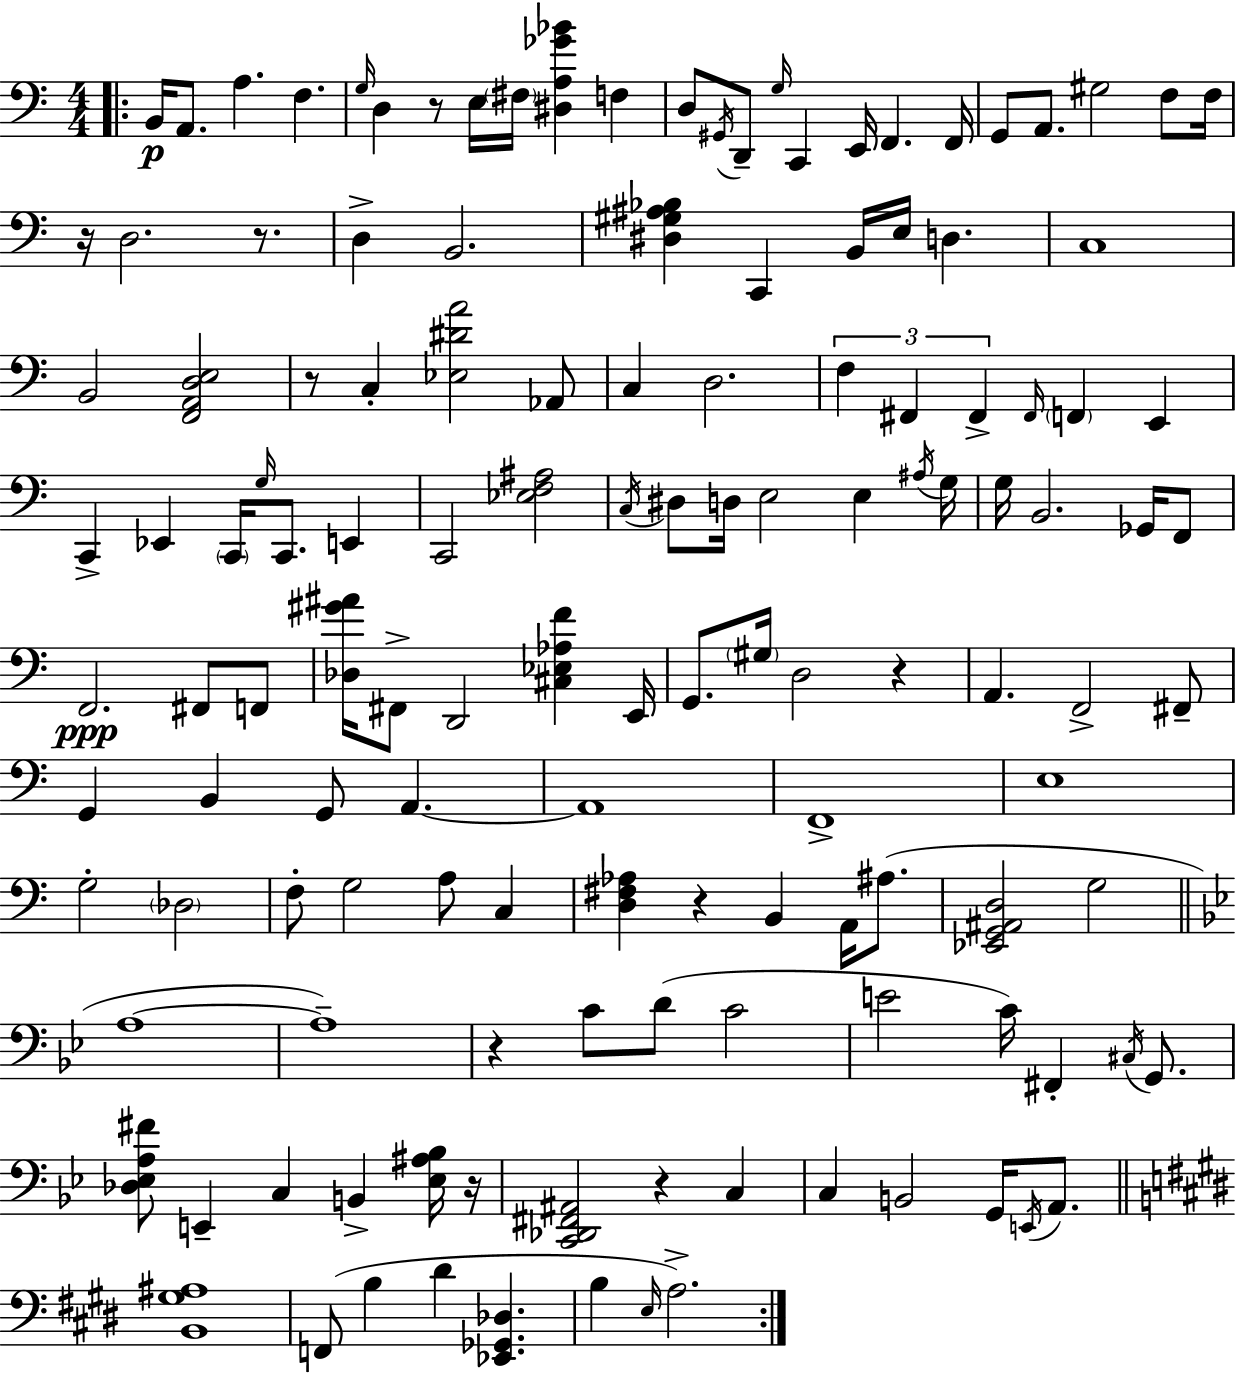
{
  \clef bass
  \numericTimeSignature
  \time 4/4
  \key c \major
  \repeat volta 2 { \bar ".|:" b,16\p a,8. a4. f4. | \grace { g16 } d4 r8 e16 \parenthesize fis16 <dis a ges' bes'>4 f4 | d8 \acciaccatura { gis,16 } d,8-- \grace { g16 } c,4 e,16 f,4. f,16 | g,8 a,8. gis2 f8 f16 | \break r16 d2. r8. | d4-> b,2. | <dis gis ais bes>4 c,4 b,16 e16 d4. | c1 | \break b,2 <f, a, d e>2 | r8 c4-. <ees dis' a'>2 aes,8 | c4 d2. | \tuplet 3/2 { f4 fis,4 fis,4-> } \grace { fis,16 } \parenthesize f,4 e,4 | \break c,4-> ees,4 \parenthesize c,16 \grace { g16 } c,8. e,4 | c,2 <ees f ais>2 | \acciaccatura { c16 } dis8 d16 e2 e4 \acciaccatura { ais16 } g16 | g16 b,2. ges,16 f,8 | \break f,2.\ppp fis,8 f,8 | <des gis' ais'>16 fis,8-> d,2 <cis ees aes f'>4 e,16 | g,8. \parenthesize gis16 d2 r4 | a,4. f,2-> fis,8-- | \break g,4 b,4 g,8 a,4.~ | a,1 | f,1-> | e1 | \break g2-. \parenthesize des2 | f8-. g2 a8 c4 | <d fis aes>4 r4 b,4 a,16 ais8.( | <ees, g, ais, d>2 g2 | \break \bar "||" \break \key bes \major a1~ | a1--) | r4 c'8 d'8( c'2 | e'2 c'16) fis,4-. \acciaccatura { cis16 } g,8. | \break <des ees a fis'>8 e,4-- c4 b,4-> <ees ais bes>16 r16 | <c, des, fis, ais,>2 r4 c4 | c4 b,2 g,16 \acciaccatura { e,16 } a,8. | \bar "||" \break \key e \major <b, gis ais>1 | f,8( b4 dis'4 <ees, ges, des>4. | b4 \grace { e16 }) a2.-> | }
}